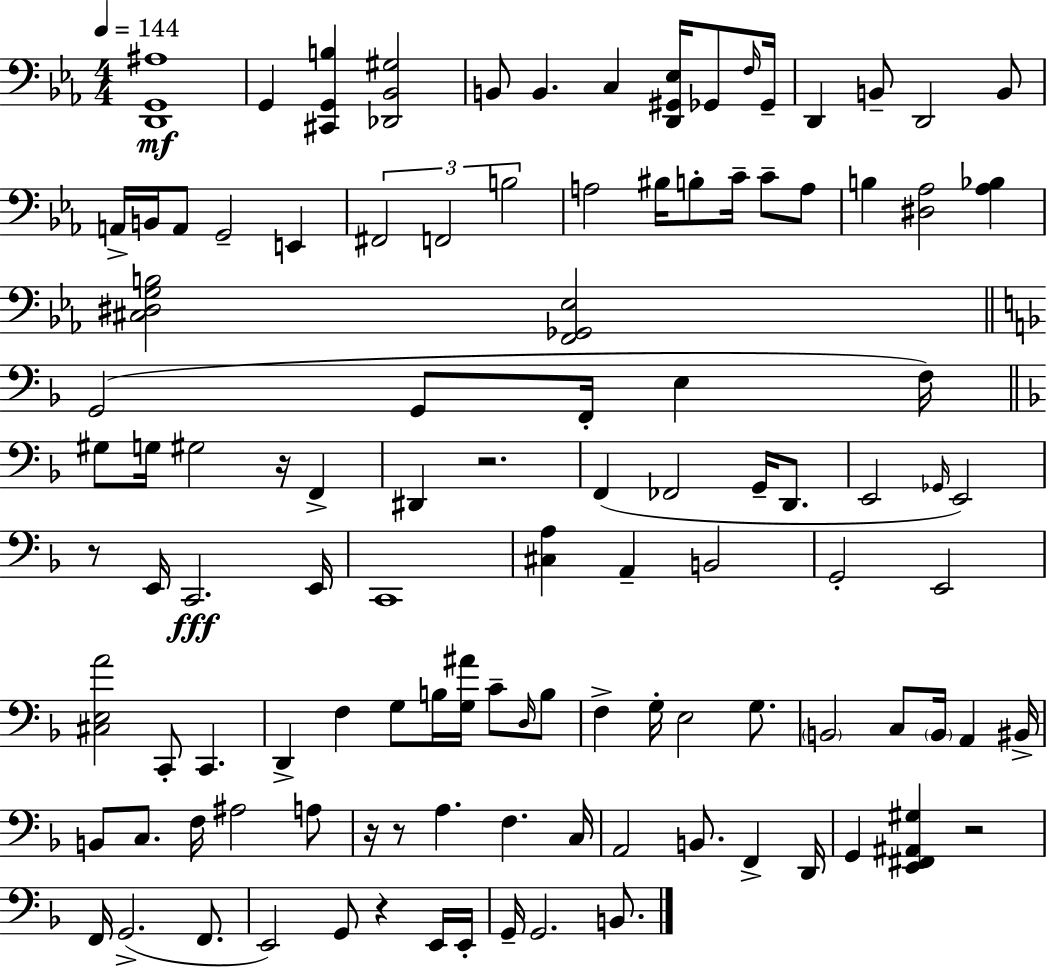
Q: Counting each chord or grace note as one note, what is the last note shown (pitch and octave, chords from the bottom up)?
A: B2